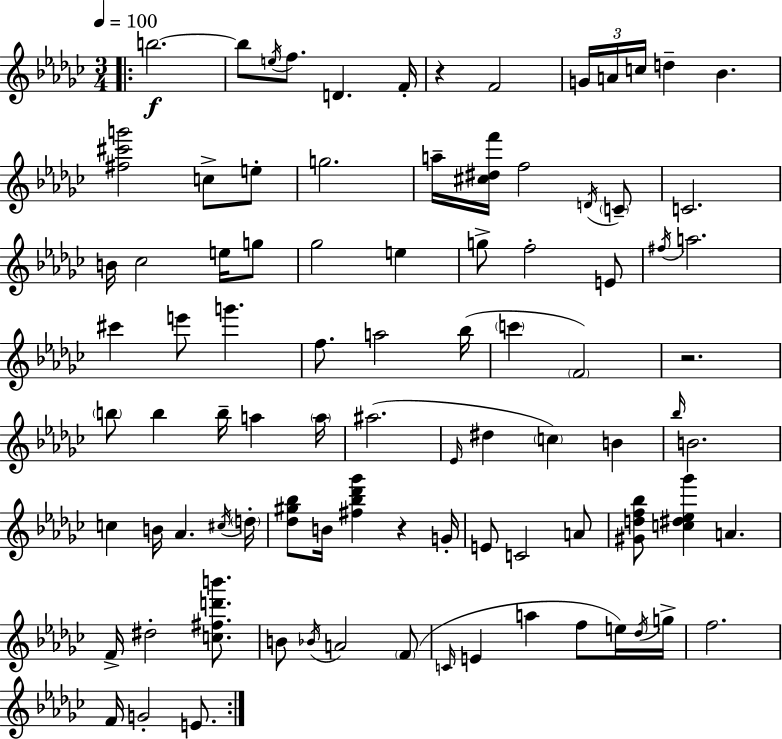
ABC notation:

X:1
T:
M:3/4
L:1/8
Q:1/4=100
K:Ebm
|: !f!=b6- | =b {/=e/2} f3/2 =D3 .F/2 | z2 F4 | (3=G/2 =A/2 =c/2 !tenuto!=d2 B3 |
[^f^c'=g']4 !accent!=c .=e | =g6 | !tenuto!=a/2 [^c^df']/2 f4 {/=D/2} !tenuto!=C | =C6 |
=B/2 c4 =e/2 =g | g4 =e2 | !accent!=g .f4 =E | {/^f/2} =a6 |
^c'2 =e' =g'3 | f3/2 =a4 (b/2 | =c'2 F4) | z6 |
=b =b2 !tenuto!=b/2 =a2 =a/2 | (^a6 | {E/2} ^d2 =c2) =B2 | {b/2} =B6 |
=c2 =B/2 A3 {/^c/2} .=d/2 | [d^gb] =B/2 [^f_bd'_g']2 z2 .=G/2 | =E =C4 =A | [^G=dfb] [=c^de_g']2 =A3 |
!accent!F/2 .^d4 [=c^f=d'=b']3/2 | =B {/_B/2} =A4 (F | {=C/2} =E2 =a2 f =e/2) {/d/2} !accent!=g/2 | f6 |
F/2 .=G4 =E3/2 :|